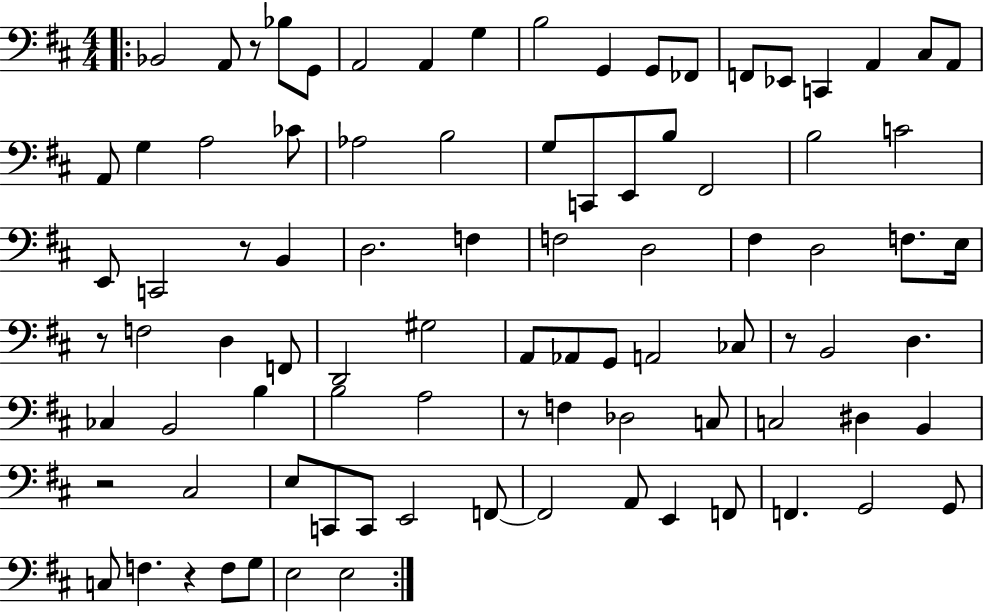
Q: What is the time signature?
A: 4/4